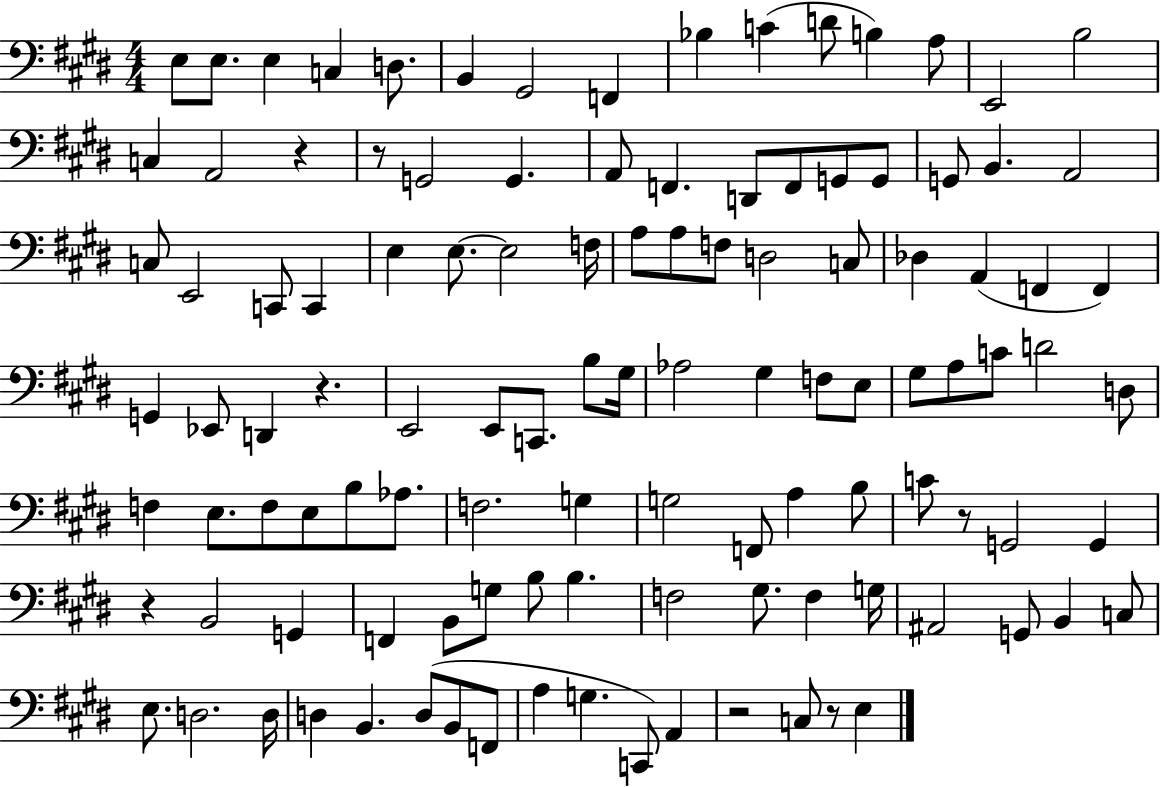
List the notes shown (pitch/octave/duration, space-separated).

E3/e E3/e. E3/q C3/q D3/e. B2/q G#2/h F2/q Bb3/q C4/q D4/e B3/q A3/e E2/h B3/h C3/q A2/h R/q R/e G2/h G2/q. A2/e F2/q. D2/e F2/e G2/e G2/e G2/e B2/q. A2/h C3/e E2/h C2/e C2/q E3/q E3/e. E3/h F3/s A3/e A3/e F3/e D3/h C3/e Db3/q A2/q F2/q F2/q G2/q Eb2/e D2/q R/q. E2/h E2/e C2/e. B3/e G#3/s Ab3/h G#3/q F3/e E3/e G#3/e A3/e C4/e D4/h D3/e F3/q E3/e. F3/e E3/e B3/e Ab3/e. F3/h. G3/q G3/h F2/e A3/q B3/e C4/e R/e G2/h G2/q R/q B2/h G2/q F2/q B2/e G3/e B3/e B3/q. F3/h G#3/e. F3/q G3/s A#2/h G2/e B2/q C3/e E3/e. D3/h. D3/s D3/q B2/q. D3/e B2/e F2/e A3/q G3/q. C2/e A2/q R/h C3/e R/e E3/q